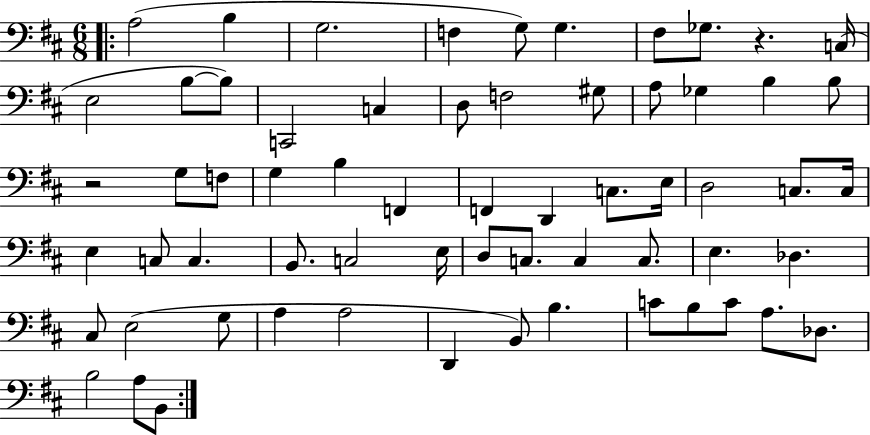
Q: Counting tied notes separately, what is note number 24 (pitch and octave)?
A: G3